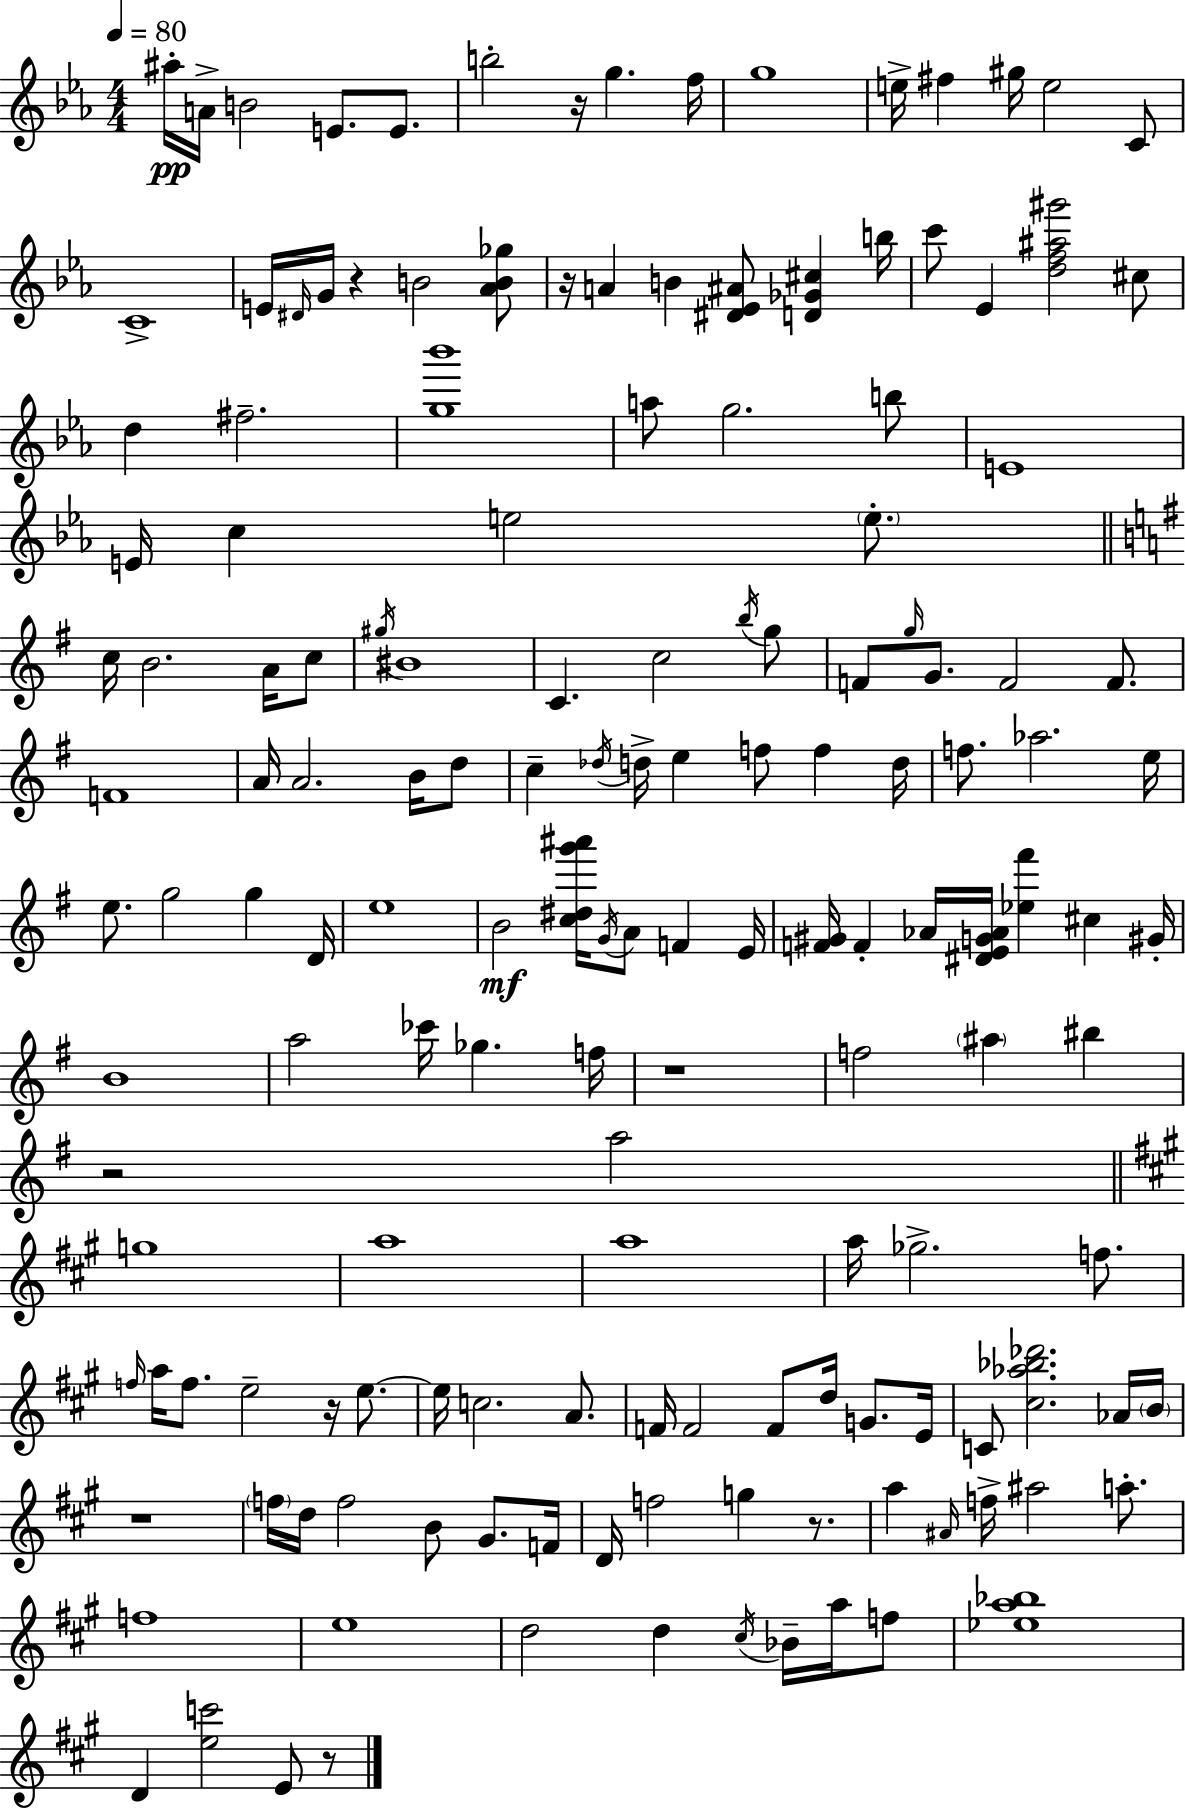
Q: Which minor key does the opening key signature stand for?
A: C minor